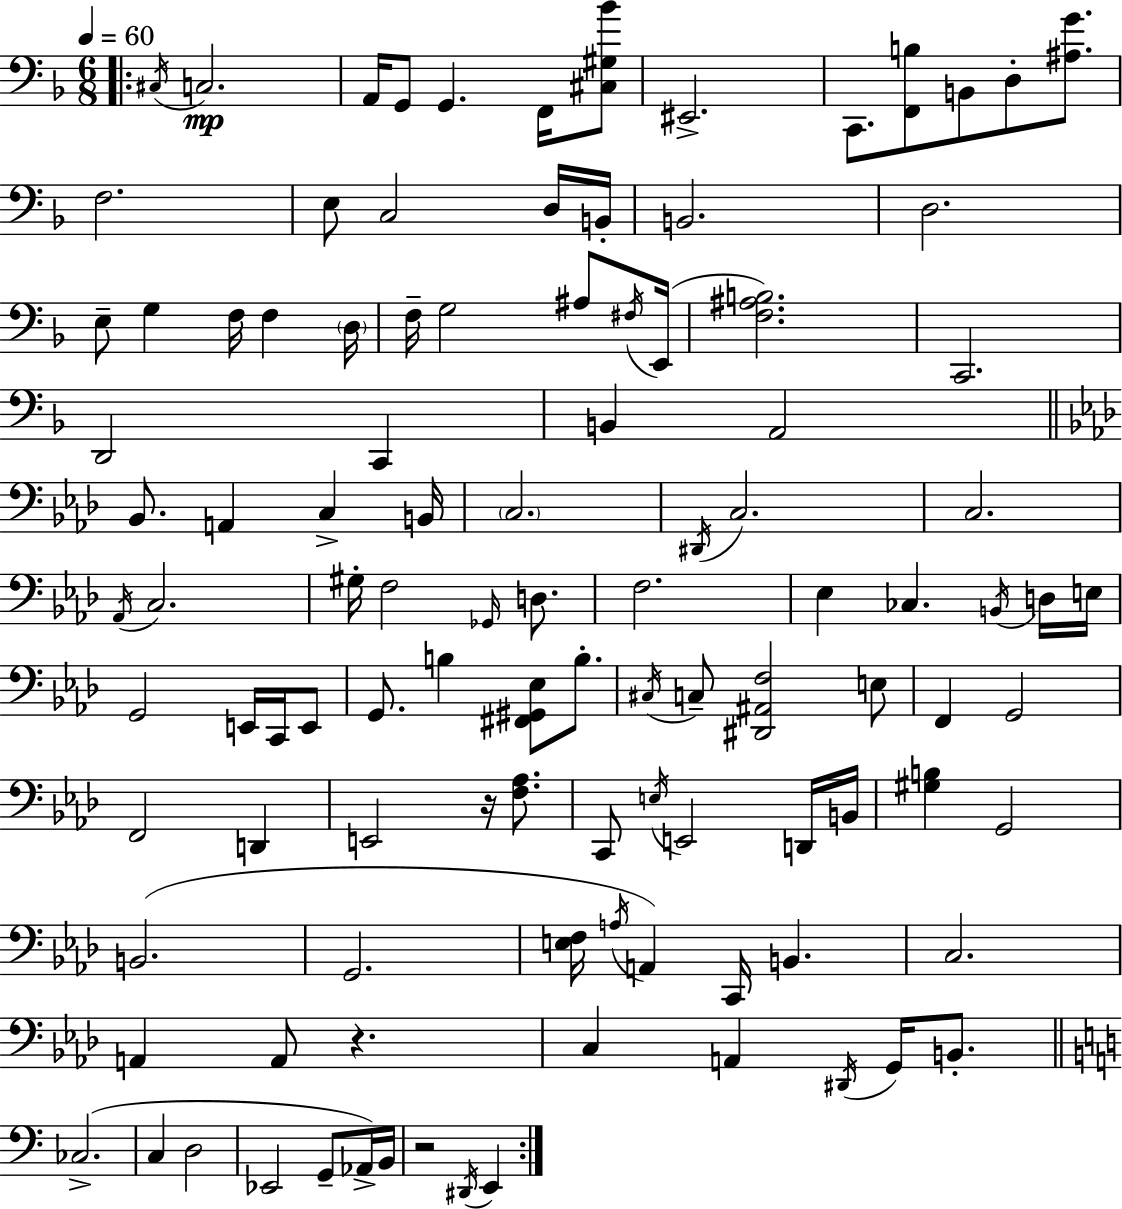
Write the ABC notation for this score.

X:1
T:
M:6/8
L:1/8
Q:1/4=60
K:F clef=bass
|: {/^C,/2} !mp!=C,6 | A,,/2 G,, G,,3 F,,/2 [^C,^G,B] | !accent!^E,,6 | C,,3/2 [F,,=B,] =B,, .D, [^A,G]3/2 |
F,6 | E, C,4 D,/2 .=B,,/2 | =B,,6 | D,6 |
!tenuto!E, G,2 F,/2 F,2 D,/2 | !tenuto!F,/2 G,4 ^A, {/^F,/2} (E,,/2 | [F,^A,=B,]6) | C,,6 |
D,,4 C,,2 | =B,,2 A,,4 ||
K:Ab clef=bass
B,,3/2 =A,,2 !accent!C,2 =B,,/2 | C,6 | {/^D,,/2} C,6 | C,6 |
{/A,,/2} C,6 | .^G,/2 F,4 {_G,,/2} =D,3/2 | F,6 | E,2 _C,3 {/=B,,/2} =D,/2 =E,/2 |
G,,4 =E,,/2 C,,/2 =E,, | G,,3/2 =B,2 [^F,,^G,,E,] .=B,3/2 | {/^C,/2} !tenuto!=C, [^D,,^A,,F,]4 =E, | F,,2 G,,4 |
F,,4 =D,,2 | =E,,4 z/2 [F,A,]3/2 | C,, {/=E,/2} =E,,4 =D,,/2 =B,,/2 | [^G,=B,]2 =G,,4 |
(=B,,6 | G,,6 | [=E,F,]/2 {/=A,/2} =A,,2) C,,/2 =B,,3 | C,6 |
=A,,2 =A,, z3 | C,2 =A,,2 {/^D,,/2} G,,/2 .=B,,3/2 ||
K:C clef=bass
(!accent!_C,6 | C,2 D,4 | _E,,4 !tenuto!G,, !accent!_A,,/2) B,,/2 | z4 {/^D,,/2} E,,2 :|